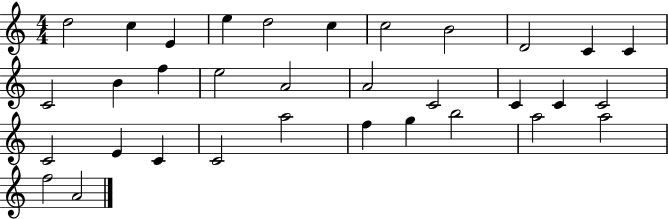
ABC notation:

X:1
T:
M:4/4
L:1/8
K:C
d4 c2 E2 | e2 d4 c2 | c4 B4 | D4 C2 C2 |
C4 B2 f2 | e4 A4 | A4 C4 | C2 C2 C4 |
C4 E2 C2 | C4 a4 | f2 g2 b4 | a4 a4 |
f4 A4 |]